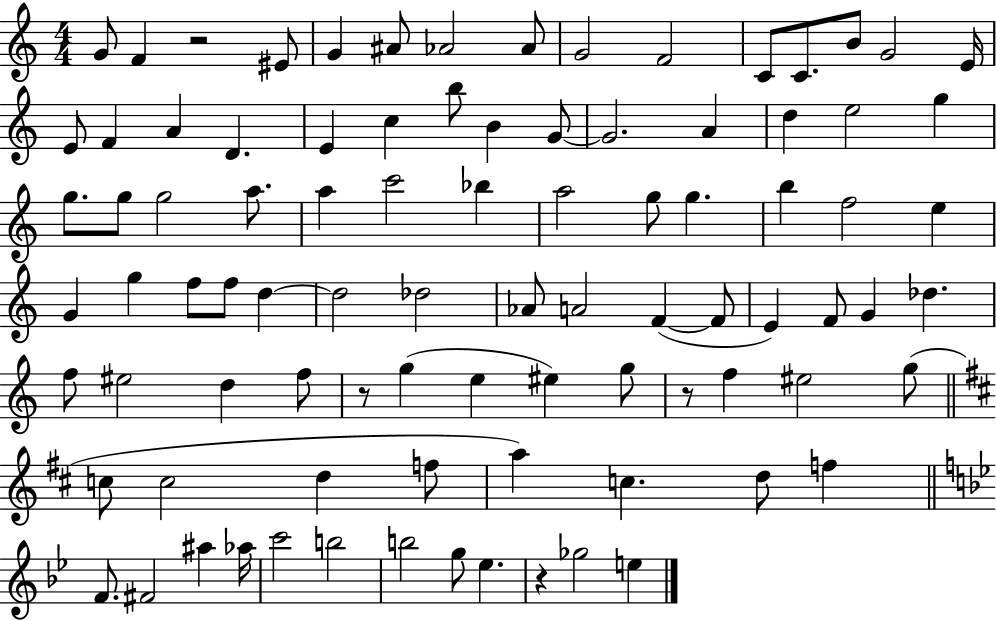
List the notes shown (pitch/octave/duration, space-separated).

G4/e F4/q R/h E#4/e G4/q A#4/e Ab4/h Ab4/e G4/h F4/h C4/e C4/e. B4/e G4/h E4/s E4/e F4/q A4/q D4/q. E4/q C5/q B5/e B4/q G4/e G4/h. A4/q D5/q E5/h G5/q G5/e. G5/e G5/h A5/e. A5/q C6/h Bb5/q A5/h G5/e G5/q. B5/q F5/h E5/q G4/q G5/q F5/e F5/e D5/q D5/h Db5/h Ab4/e A4/h F4/q F4/e E4/q F4/e G4/q Db5/q. F5/e E#5/h D5/q F5/e R/e G5/q E5/q E#5/q G5/e R/e F5/q E#5/h G5/e C5/e C5/h D5/q F5/e A5/q C5/q. D5/e F5/q F4/e. F#4/h A#5/q Ab5/s C6/h B5/h B5/h G5/e Eb5/q. R/q Gb5/h E5/q